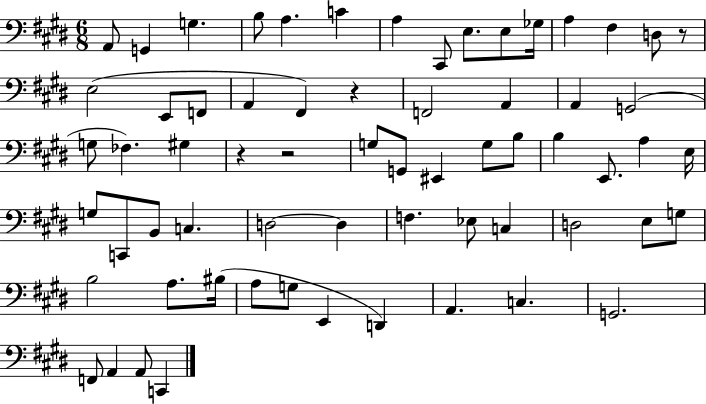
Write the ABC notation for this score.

X:1
T:
M:6/8
L:1/8
K:E clef=bass
A,, =G,,2 =G,3 | B, A,3 =C2 | A,2 C,, E,3/2 E, _G,/2 | A,2 F,2 =D, z |
(E,4 E,, =F,, | A,,2 F,,2) z2 | =F,,4 A,,2 | A,,2 (=G,,4 |
=G, _F,3) ^G,2 | z2 z4 | =G, =G,, ^E,,2 =G, B, | B,2 E,,3/2 A,2 E,/2 |
=G, =C,, B,, =C,3 | =D,4- =D,2 | =F,3 _E, =C,2 | =D,4 E, =G, |
B,4 A,3/2 (^B,/2 | A, =G, E,,2 =D,,2) | A,,3 =C,3 | =G,,6 |
=F,, A,,2 A,, =C,,2 |]